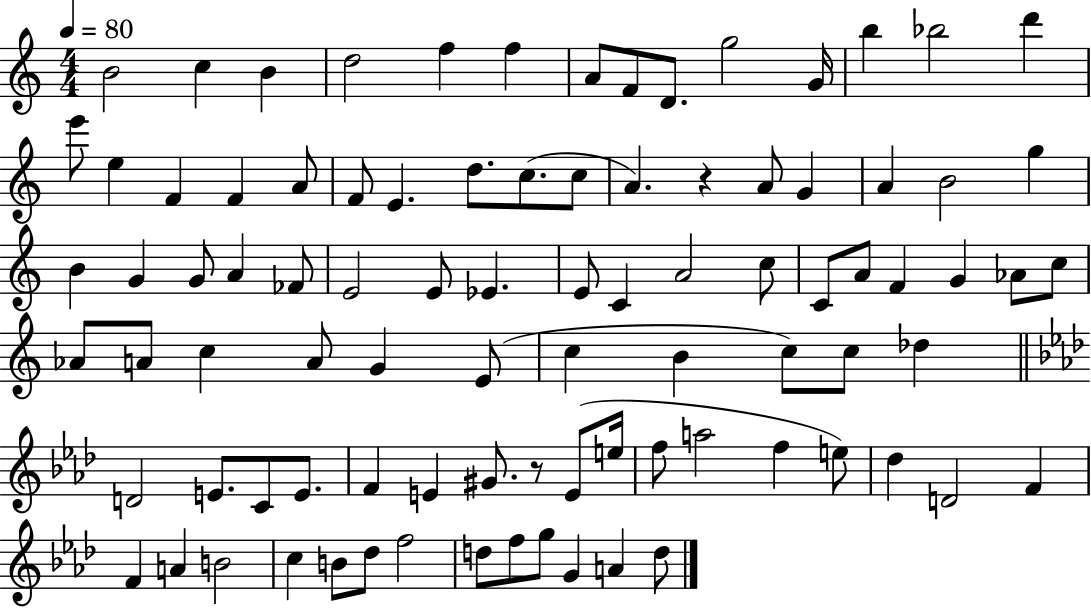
B4/h C5/q B4/q D5/h F5/q F5/q A4/e F4/e D4/e. G5/h G4/s B5/q Bb5/h D6/q E6/e E5/q F4/q F4/q A4/e F4/e E4/q. D5/e. C5/e. C5/e A4/q. R/q A4/e G4/q A4/q B4/h G5/q B4/q G4/q G4/e A4/q Fb4/e E4/h E4/e Eb4/q. E4/e C4/q A4/h C5/e C4/e A4/e F4/q G4/q Ab4/e C5/e Ab4/e A4/e C5/q A4/e G4/q E4/e C5/q B4/q C5/e C5/e Db5/q D4/h E4/e. C4/e E4/e. F4/q E4/q G#4/e. R/e E4/e E5/s F5/e A5/h F5/q E5/e Db5/q D4/h F4/q F4/q A4/q B4/h C5/q B4/e Db5/e F5/h D5/e F5/e G5/e G4/q A4/q D5/e